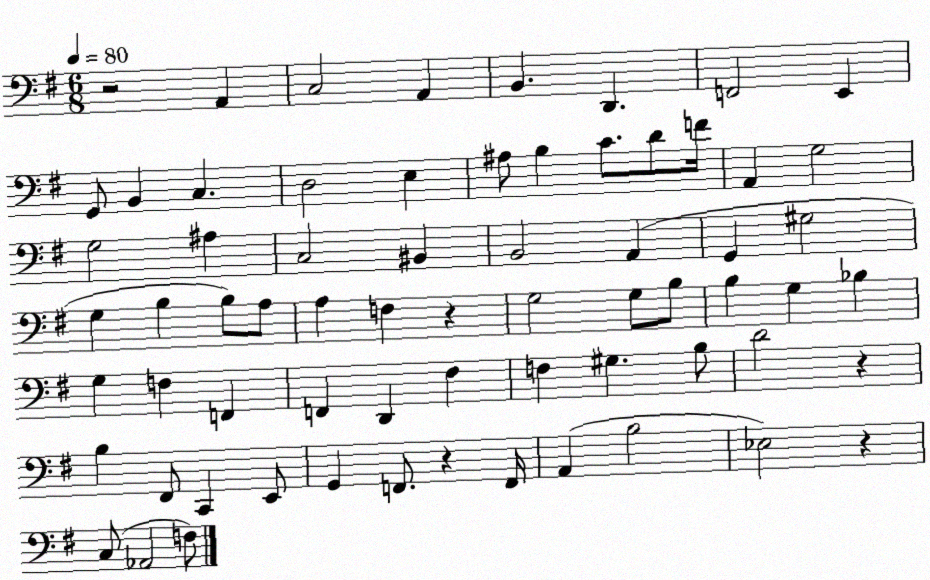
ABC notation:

X:1
T:
M:6/8
L:1/8
Q:1/4=80
K:G clef=bass
z4 A,,2 | C,4 A,,2 | B,,3 D,,3 | =F,,4 E,,2 |
G,, B,,2 C,3 | D,4 E,2 | ^A, B,2 C3/2 D =F/2 | A,,2 G,4 |
G,4 ^A,2 | C,4 ^B,,2 | B,,4 (A,,2 | G,,2 ^G,4 |
G,2 B,2 B,) A, | A,2 =F,2 z2 | G,4 G, B, | B,2 G,2 _B,2 |
G,2 =F,2 =F,,2 | =F,,2 D,,2 ^F,2 | =F,2 ^G,3 B, | D4 z2 |
B,2 F,, C,,2 E,, | G,,2 =F,,3/2 z2 =F,,/2 | (A,,2 B,4 | _E,4) z2 |
(C, _A,,4 =F,) |]